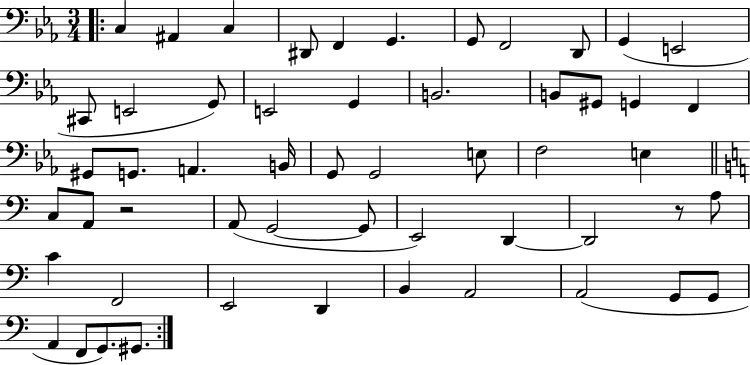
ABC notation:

X:1
T:
M:3/4
L:1/8
K:Eb clef=bass
|: C,2 ^A,,2 C,2 | ^D,, F,,2 G,,3 | G,, F,,4 D,, | (G,,2 =E,,4 |
^C,, =E,,4 G,,) | =E,,4 G,,2 | =B,,6 | =B,, ^G,, =G,,2 F,,2 |
^G,, =G,,3/2 =A,,3 =B,,/2 | G,, G,,4 =E, | F,4 =E,2 ||
K:C clef=bass
C, A,, z4 | (A,, G,,4- G,, | E,,4) D,,2- | D,,4 z A, |
C2 F,,4 | E,,4 D,,2 | B,,2 A,,4 | (A,,4 G,, G,, |
A,,2 F,, G,,3/2) ^G,,3/2 :|